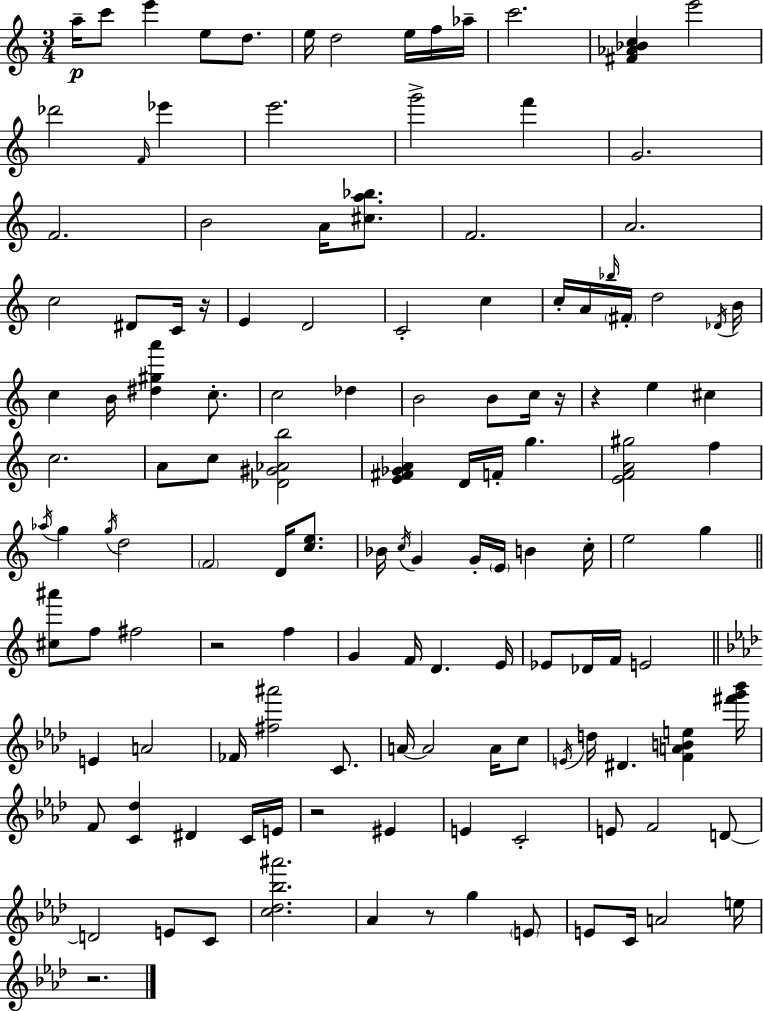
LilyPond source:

{
  \clef treble
  \numericTimeSignature
  \time 3/4
  \key c \major
  a''16--\p c'''8 e'''4 e''8 d''8. | e''16 d''2 e''16 f''16 aes''16-- | c'''2. | <fis' aes' bes' c''>4 e'''2 | \break des'''2 \grace { f'16 } ees'''4 | e'''2. | g'''2-> f'''4 | g'2. | \break f'2. | b'2 a'16 <cis'' a'' bes''>8. | f'2. | a'2. | \break c''2 dis'8 c'16 r16 | e'4 d'2 | c'2-. c''4 | c''16-. a'16 \grace { bes''16 } \parenthesize fis'16-. d''2 \acciaccatura { des'16 } b'16 | \break c''4 b'16 <dis'' gis'' a'''>4 c''8.-. | c''2 des''4 | b'2 b'8 c''16 r16 | r4 e''4 cis''4 | \break c''2. | a'8 c''8 <des' gis' aes' b''>2 | <e' fis' ges' a'>4 d'16 f'16-. g''4. | <e' f' a' gis''>2 f''4 | \break \acciaccatura { aes''16 } g''4 \acciaccatura { g''16 } d''2 | \parenthesize f'2 d'16 <c'' e''>8. | bes'16 \acciaccatura { c''16 } g'4 g'16-. \parenthesize e'16 b'4 c''16-. | e''2 g''4 | \break \bar "||" \break \key a \minor <cis'' ais'''>8 f''8 fis''2 | r2 f''4 | g'4 f'16 d'4. e'16 | ees'8 des'16 f'16 e'2 | \break \bar "||" \break \key aes \major e'4 a'2 | fes'16 <fis'' ais'''>2 c'8. | a'16~ a'2 a'16 c''8 | \acciaccatura { e'16 } d''16 dis'4. <f' a' b' e''>4 <fis''' g''' bes'''>16 | \break f'8 <c' des''>4 dis'4 c'16 e'16 | r2 eis'4 | e'4 c'2-. | e'8 f'2 d'8~ | \break d'2 e'8 c'8 | <c'' des'' bes'' ais'''>2. | aes'4 r8 g''4 \parenthesize e'8 | e'8 c'16 a'2 e''16 | \break r2. | \bar "|."
}